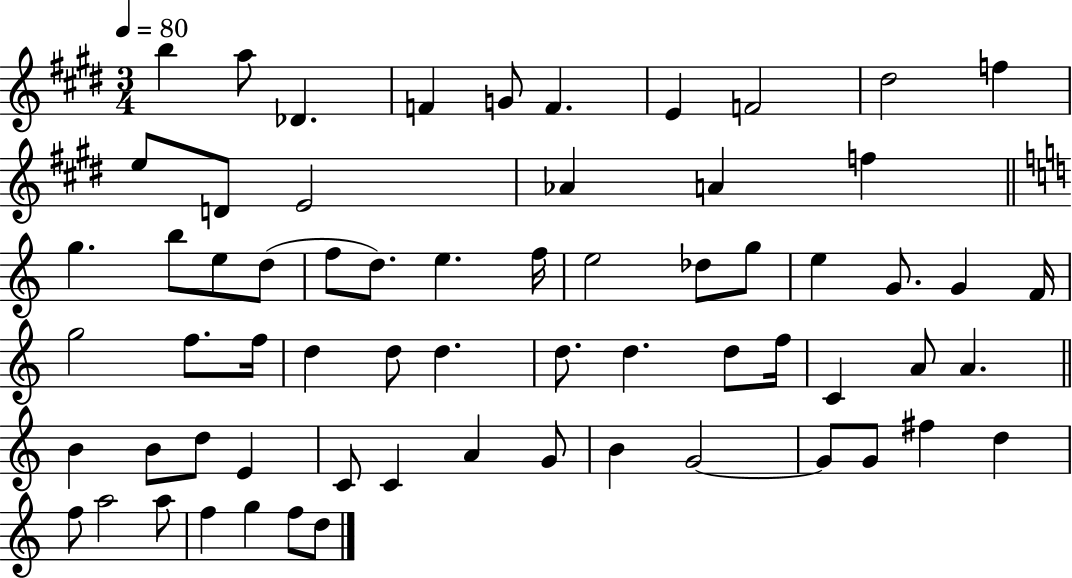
B5/q A5/e Db4/q. F4/q G4/e F4/q. E4/q F4/h D#5/h F5/q E5/e D4/e E4/h Ab4/q A4/q F5/q G5/q. B5/e E5/e D5/e F5/e D5/e. E5/q. F5/s E5/h Db5/e G5/e E5/q G4/e. G4/q F4/s G5/h F5/e. F5/s D5/q D5/e D5/q. D5/e. D5/q. D5/e F5/s C4/q A4/e A4/q. B4/q B4/e D5/e E4/q C4/e C4/q A4/q G4/e B4/q G4/h G4/e G4/e F#5/q D5/q F5/e A5/h A5/e F5/q G5/q F5/e D5/e